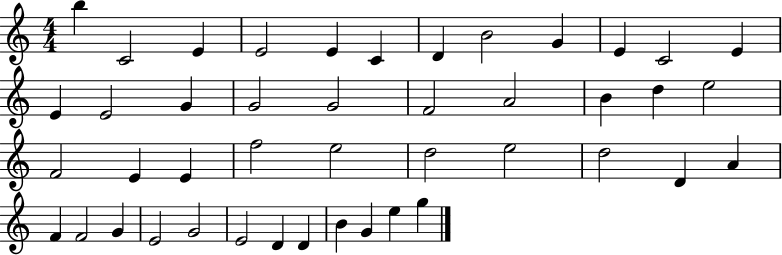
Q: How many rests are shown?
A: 0